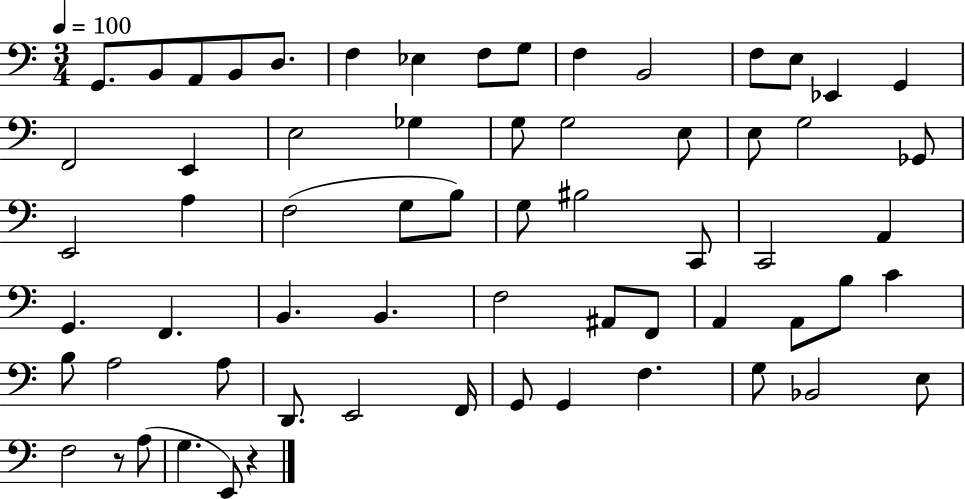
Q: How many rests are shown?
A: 2